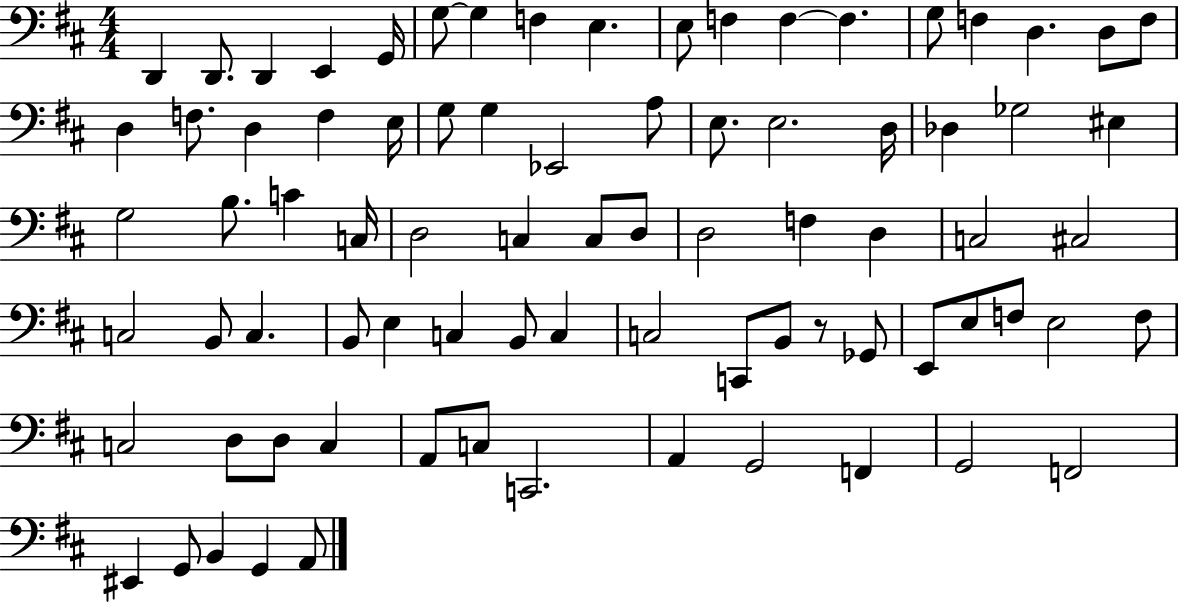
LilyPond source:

{
  \clef bass
  \numericTimeSignature
  \time 4/4
  \key d \major
  d,4 d,8. d,4 e,4 g,16 | g8~ g4 f4 e4. | e8 f4 f4~ f4. | g8 f4 d4. d8 f8 | \break d4 f8. d4 f4 e16 | g8 g4 ees,2 a8 | e8. e2. d16 | des4 ges2 eis4 | \break g2 b8. c'4 c16 | d2 c4 c8 d8 | d2 f4 d4 | c2 cis2 | \break c2 b,8 c4. | b,8 e4 c4 b,8 c4 | c2 c,8 b,8 r8 ges,8 | e,8 e8 f8 e2 f8 | \break c2 d8 d8 c4 | a,8 c8 c,2. | a,4 g,2 f,4 | g,2 f,2 | \break eis,4 g,8 b,4 g,4 a,8 | \bar "|."
}